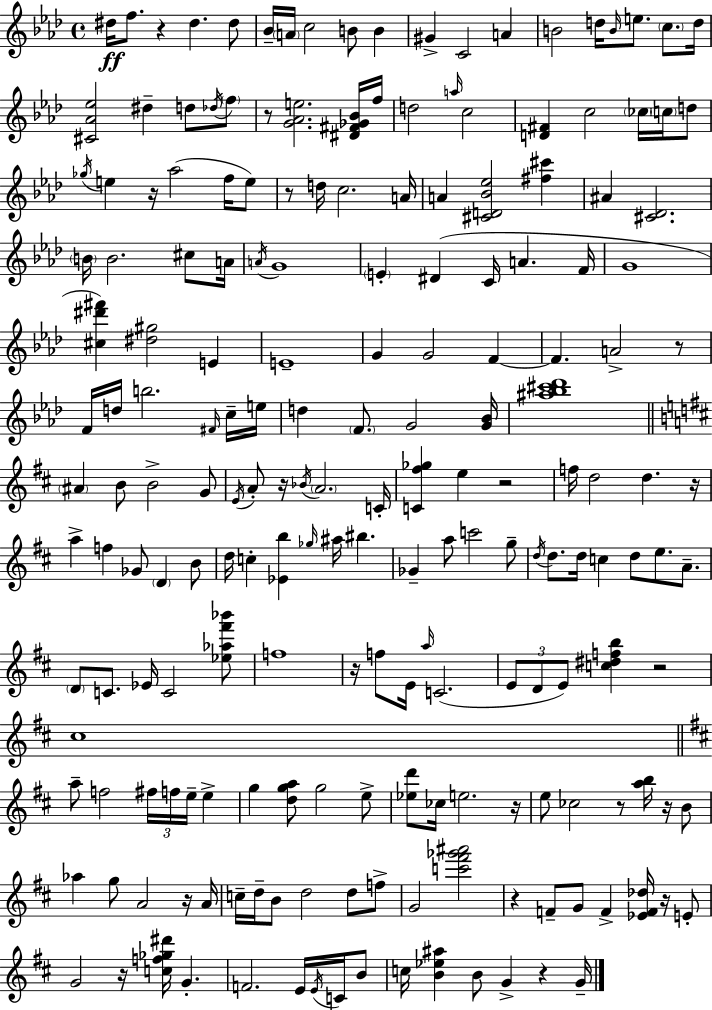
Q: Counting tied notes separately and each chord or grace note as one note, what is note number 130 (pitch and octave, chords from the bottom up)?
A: C#5